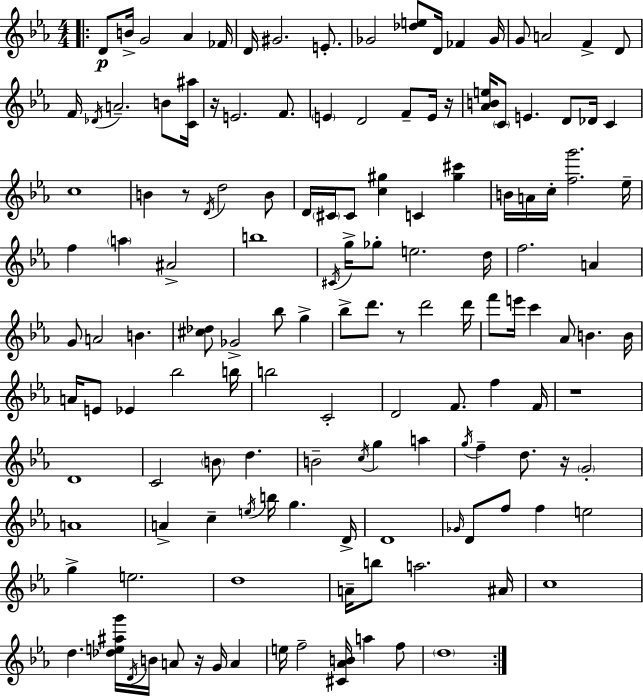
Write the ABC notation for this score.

X:1
T:
M:4/4
L:1/8
K:Eb
|: !p!D !accent!=B/2 G4 A2 _F/2 | D/2 ^G6 .=E3/2 | _G4 [_d=e] =D/2 _F2 _G/2 | G =A4 !accent!F2 D |
F/2 {/_D/2} !tenuto!=A6 =B [C^a]/2 | z/2 =E6 F3/2 | =E2 D4 !tenuto!F =E/2 z/2 | [A=B=e]/2 C =E3 D _D/2 C2 |
c8 | =B2 z {/D/2} d4 =B | D/2 ^C/2 ^C [=c^g]2 =C2 [^g^c']2 | =B/2 =A/2 .c/2 [fg']6 !tenuto!e/2 |
f2 =a2 !accent!^A4 | =b8 | {/^C/2} !accent!g/2 ._g =e6 d/2 | f6 =A2 |
G =A4 =B3 | [^c_d] !accent!_G4 b !accent!=g2 | !accent!b d'3/2 z d'4 d'/2 | f' =e'/2 c'2 A =B3 =B/2 |
=A/2 =E _E2 b4 =b/2 | =b4 .C4 | D4 F3/2 f2 F/2 | z8 |
D8 | C4 =B d3 | !tenuto!=B4 {/c/2} g2 =a2 | {/g/2} !tenuto!f2 d3/2 z/2 .G4 |
=A8 | !accent!=A2 !tenuto!c2 {/=e/2} =b/2 g3 !accent!D/2 | D8 | {_G/2} D f f2 =e4 |
!accent!g2 =e6 | d8 | !tenuto!=A/2 =b =a6 ^A/2 | c8 |
d3 [_d=e^ag']/2 {/=D/2} =B/2 =A z/2 G/2 =A2 | =e/2 !tenuto!f4 [^CA=B]/2 =a2 f | d8 :|